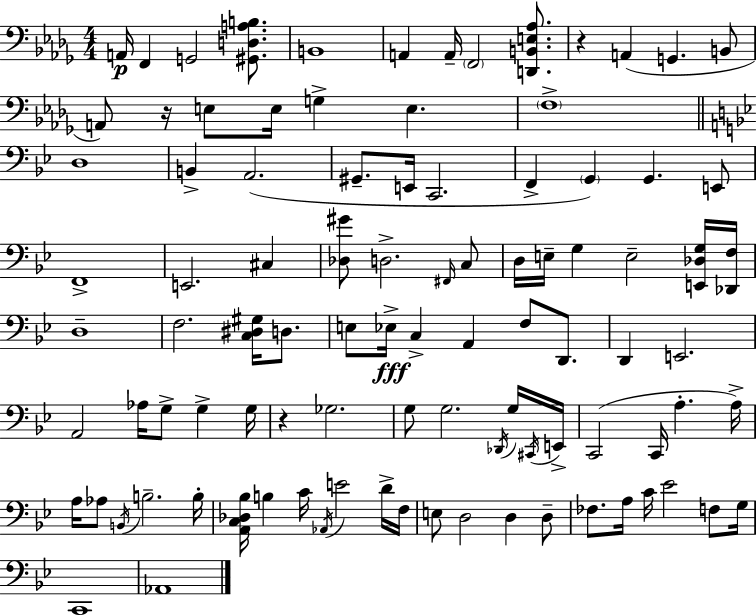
A2/s F2/q G2/h [G#2,D3,A3,B3]/e. B2/w A2/q A2/s F2/h [D2,B2,E3,Ab3]/e. R/q A2/q G2/q. B2/e A2/e R/s E3/e E3/s G3/q E3/q. F3/w D3/w B2/q A2/h. G#2/e. E2/s C2/h. F2/q G2/q G2/q. E2/e F2/w E2/h. C#3/q [Db3,G#4]/e D3/h. {F#2/s} C3/e D3/s E3/s G3/q E3/h [E2,Db3,G3]/s [Db2,F3]/s D3/w F3/h. [C3,D#3,G#3]/s D3/e. E3/e Eb3/s C3/q A2/q F3/e D2/e. D2/q E2/h. A2/h Ab3/s G3/e G3/q G3/s R/q Gb3/h. G3/e G3/h. {Db2/s} G3/s {C#2/s} E2/s C2/h C2/s A3/q. A3/s A3/s Ab3/e {B2/s} B3/h. B3/s [A2,C3,Db3,Bb3]/s B3/q C4/s {Ab2/s} E4/h D4/s F3/s E3/e D3/h D3/q D3/e Fb3/e. A3/s C4/s Eb4/h F3/e G3/s C2/w Ab2/w